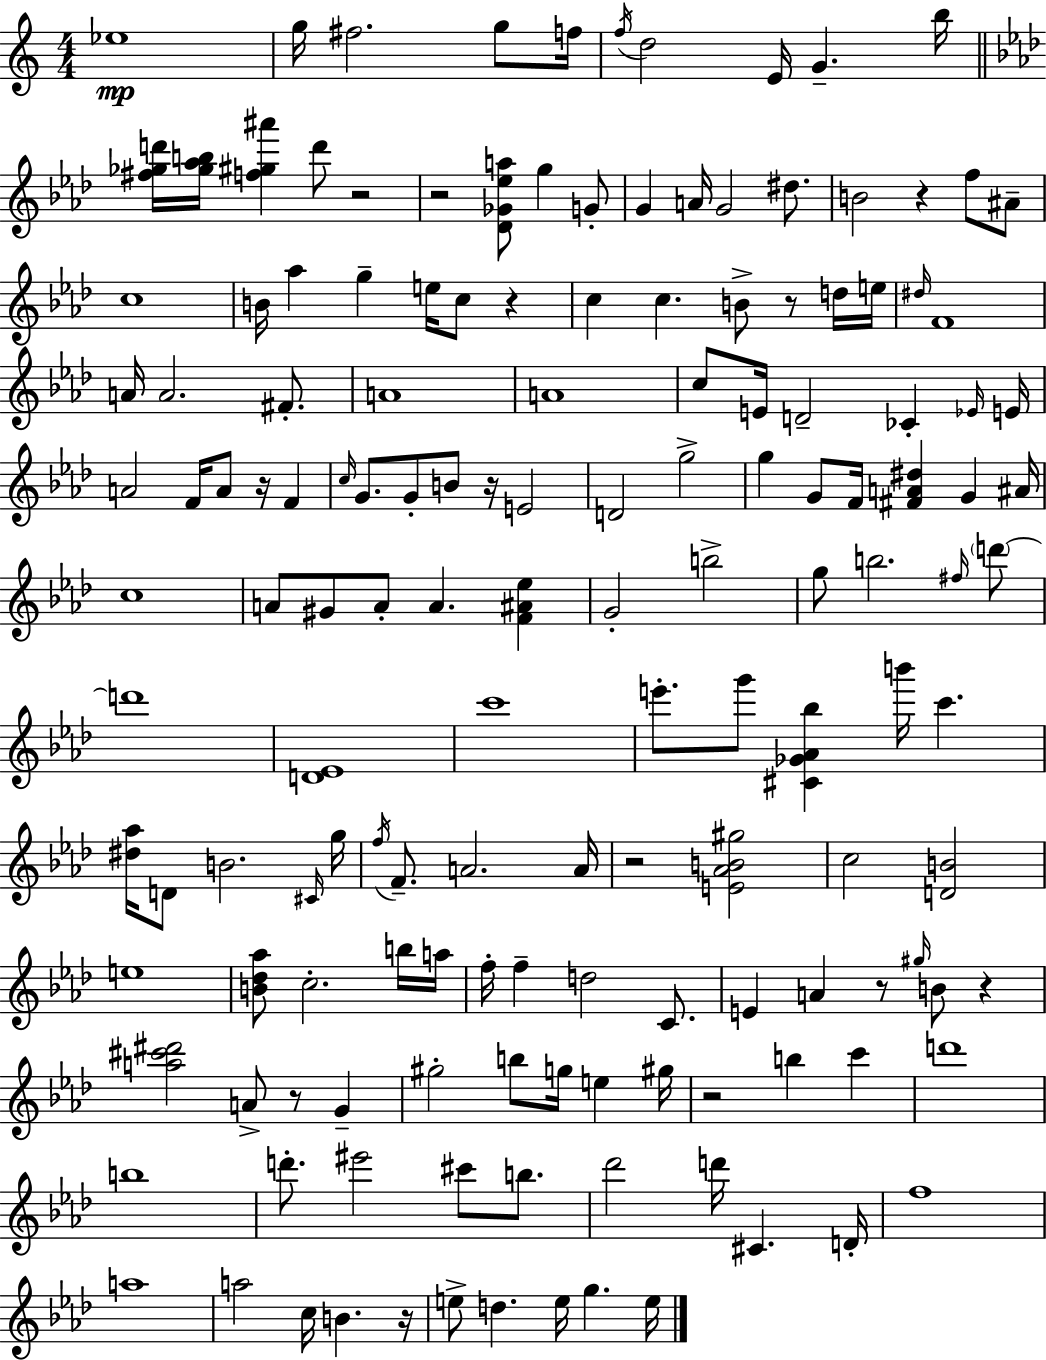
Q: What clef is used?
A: treble